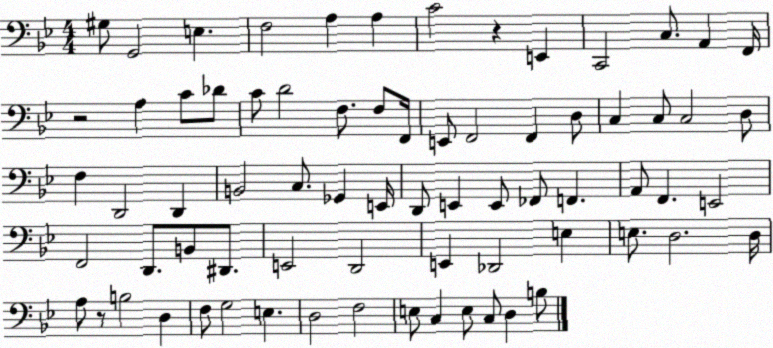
X:1
T:
M:4/4
L:1/8
K:Bb clef=bass
^G, =G,,4 =E,3 | F,4 A,2 A,2 | C4 z2 =E,,2 | C,,4 C,3/2 A,,2 F,,/2 |
z4 A,2 C _D | C D4 F,3/2 F, F,,/2 | =E,, F,,4 F,,2 D, | C,2 C, C,4 D, |
F,2 D,,4 D,,2 | =B,,4 C,3/2 _G,,2 =E,,/2 | D,, =E,,2 =E,, _F,, =F,,3 | A,, F,,3 =E,,4 |
F,,4 D,,3/2 =B,, ^D,,3/2 | =E,,4 D,,4 | =E,,2 _D,,4 =E,2 | =E,3/2 D,6 D,/2 |
A, z =B,4 D,2 | F, G,4 =E,3 | D,4 F,4 | =E, C,2 =E, C, D,2 =B, |]